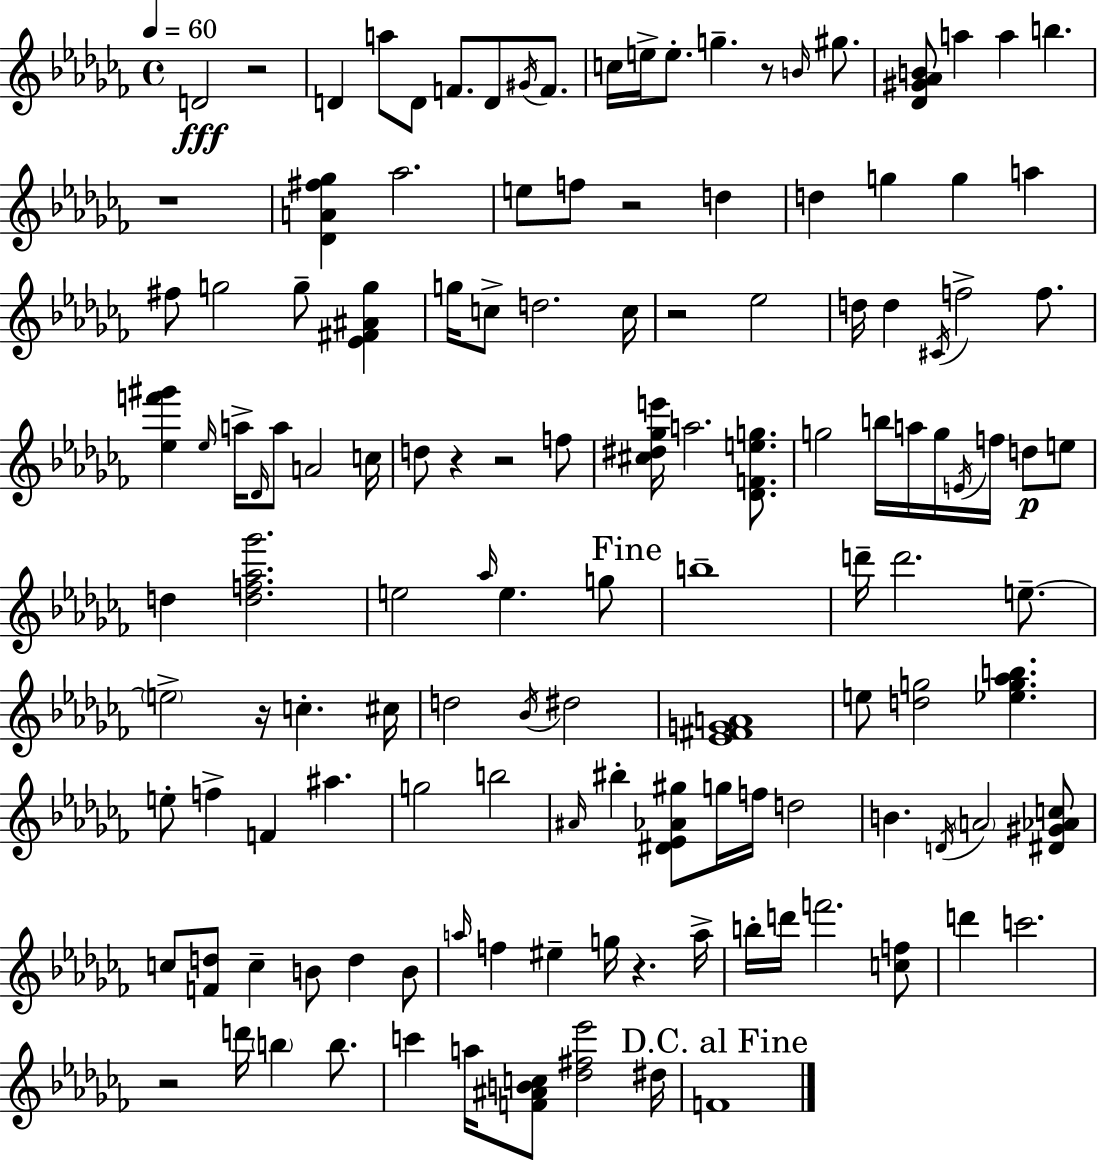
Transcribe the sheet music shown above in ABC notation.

X:1
T:
M:C
L:1/8
Q:1/4=60
K:Abm
!fff!=D4 z4 | =D2 =a =D =F3/2 =D {/^G/2} =F3/2 | =c/2 !accent!=e/2 .=e3/2 !tenuto!=g3 z {=B/2} ^g3/2 | [D^GA=B] =a2 =a2 =b3 |
z8 | [D=A^fg]2 _a6 | =e =f z4 =d2 | =d2 =g2 =g2 =a2 |
^f =g4 !tenuto!=g [E^F^A=g]2 | =g/2 !accent!=c =d6 =c/2 | z4 e4 | =d/2 =d2 {/^C/2} !accent!=f4 =f3/2 |
[e=f'^g']2 {e/2} !accent!=a/2 {D/2} =a =A4 =c/2 | =d z2 z4 =f | [^c^dg=e']/2 =a6 [_D=F=e=g]3/2 | =g4 =b/2 =a/2 =g/2 {/=E/2} =f/2 !p!=d =e |
=d2 [=d=fag']6 | =e4 {a/2} =e3 =g "^Fine"| !tenuto!=b8 | !tenuto!=d'/2 =d'6 !tenuto!=e3/2- |
!accent!=e4 z/2 .=c3 ^c/2 | =d4 {/B/2} ^d4 | [E^F=G=A]8 | =e [=d=g]4 [_e=ga=b]3 |
.=e !accent!=f2 =F2 ^a3 | =g4 =b4 | {^A/2} .^b2 [^DE_A^g] =g/2 =f/2 =d4 | =B3 {/=D/2} =A4 [^D^G_A=c] |
=c [=F=d] !tenuto!=c2 =B =d2 =B | {=a/2} =f2 !tenuto!^e2 =g/2 z3 !accent!=a/2 | .=b/2 =d'/2 =f'6 [=c=f] | =d'2 =c'6 |
z4 =d'/2 =b2 =b3/2 | =c'2 =a/2 [=F^A=B=c] [d^fe']4 ^d/2 | =F8 "^D.C. al Fine"|]